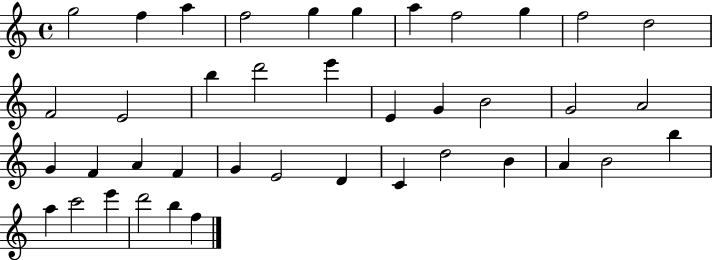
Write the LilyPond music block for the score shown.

{
  \clef treble
  \time 4/4
  \defaultTimeSignature
  \key c \major
  g''2 f''4 a''4 | f''2 g''4 g''4 | a''4 f''2 g''4 | f''2 d''2 | \break f'2 e'2 | b''4 d'''2 e'''4 | e'4 g'4 b'2 | g'2 a'2 | \break g'4 f'4 a'4 f'4 | g'4 e'2 d'4 | c'4 d''2 b'4 | a'4 b'2 b''4 | \break a''4 c'''2 e'''4 | d'''2 b''4 f''4 | \bar "|."
}